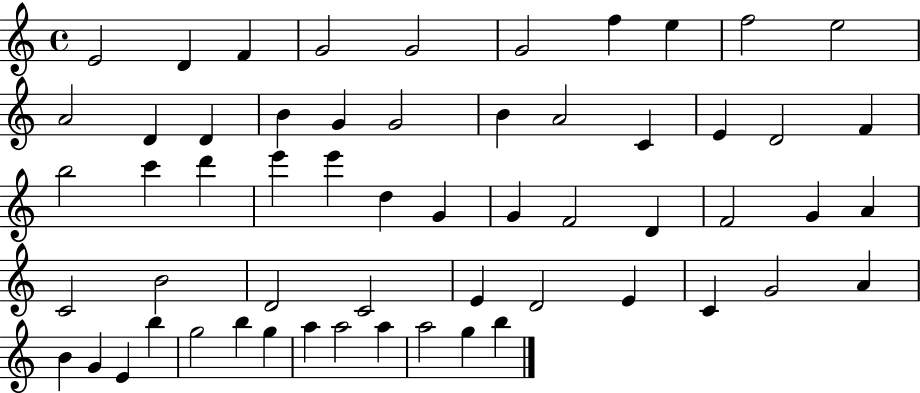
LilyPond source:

{
  \clef treble
  \time 4/4
  \defaultTimeSignature
  \key c \major
  e'2 d'4 f'4 | g'2 g'2 | g'2 f''4 e''4 | f''2 e''2 | \break a'2 d'4 d'4 | b'4 g'4 g'2 | b'4 a'2 c'4 | e'4 d'2 f'4 | \break b''2 c'''4 d'''4 | e'''4 e'''4 d''4 g'4 | g'4 f'2 d'4 | f'2 g'4 a'4 | \break c'2 b'2 | d'2 c'2 | e'4 d'2 e'4 | c'4 g'2 a'4 | \break b'4 g'4 e'4 b''4 | g''2 b''4 g''4 | a''4 a''2 a''4 | a''2 g''4 b''4 | \break \bar "|."
}